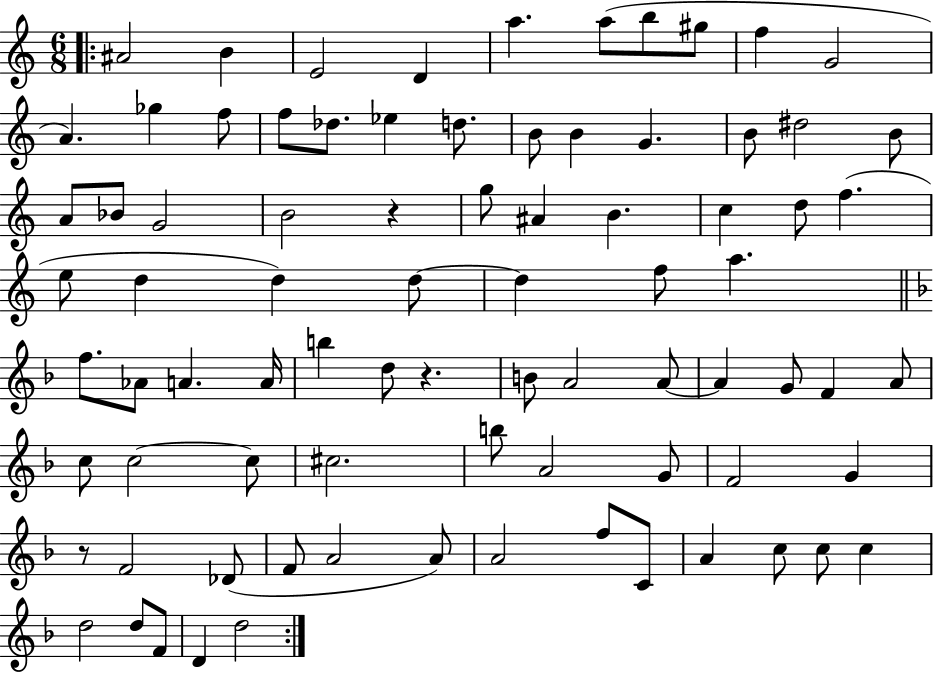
A#4/h B4/q E4/h D4/q A5/q. A5/e B5/e G#5/e F5/q G4/h A4/q. Gb5/q F5/e F5/e Db5/e. Eb5/q D5/e. B4/e B4/q G4/q. B4/e D#5/h B4/e A4/e Bb4/e G4/h B4/h R/q G5/e A#4/q B4/q. C5/q D5/e F5/q. E5/e D5/q D5/q D5/e D5/q F5/e A5/q. F5/e. Ab4/e A4/q. A4/s B5/q D5/e R/q. B4/e A4/h A4/e A4/q G4/e F4/q A4/e C5/e C5/h C5/e C#5/h. B5/e A4/h G4/e F4/h G4/q R/e F4/h Db4/e F4/e A4/h A4/e A4/h F5/e C4/e A4/q C5/e C5/e C5/q D5/h D5/e F4/e D4/q D5/h